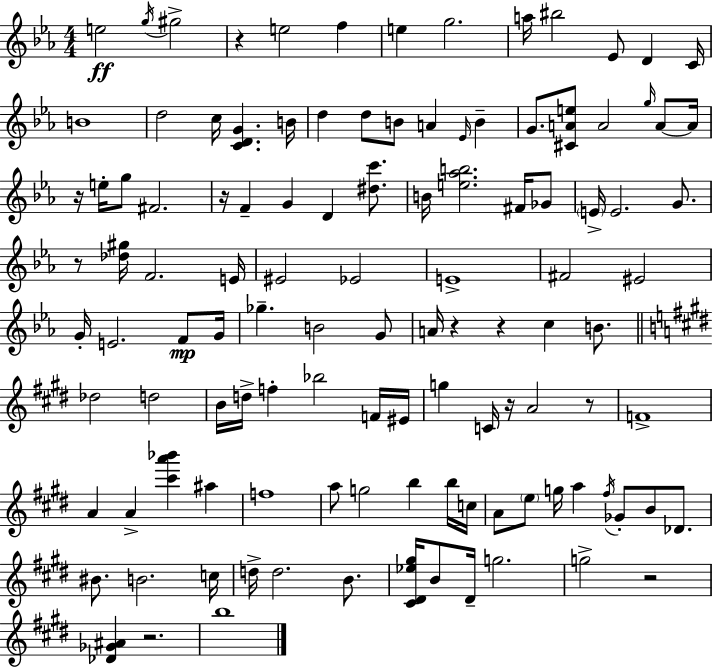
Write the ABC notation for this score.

X:1
T:
M:4/4
L:1/8
K:Cm
!ff!=e4 {/g/2} !accent!^g4 | z2 =e4 f2 | =e2 g6 | =a/2 ^b4 E D2 C/2 |
=B8 | d4 c/2 [CDG]3 =B/2 | d2 d =B =A2 {E/2} !tenuto!=B2 | G3/2 [^C=A=e] =A4 {g/2} =A- =A/2 |
z/2 .=e/2 g ^F6 | z/2 !tenuto!F2 G2 D2 [^dc']3/2 | =B/2 [=ea=b]6 ^F/2 _G | !accent!=E/2 =E6 G3/2 |
z [_d^g]/2 F6 =E/2 | ^E4 _E4 | !accent!=E8 | ^F4 ^E4 |
.G/2 =E6 !mp!F G/2 | !tenuto!_g3 =B4 =G | =A/2 z2 z2 c2 =B3/2 ||
K:E
_d4 =d4 | B/2 !accent!=d/2 .=f2 _b4 =F/2 ^E/2 | =g2 =C/2 z/2 A4 z | !accent!=F8 |
A2 !accent!A2 [c'a'_b']2 ^a2 | =f8 | a =g4 b2 b/2 =c/2 | A e =g/2 a2 {/f/2} ._G B _D3/2 |
^B3/2 =B6 =c/2 | !accent!=d/2 =d6 B3/2 | [CD_eg]/2 B !tenuto!D/2 =g6 | !accent!=g4 z4 |
[_D_G^A]2 z6 | b8 |]